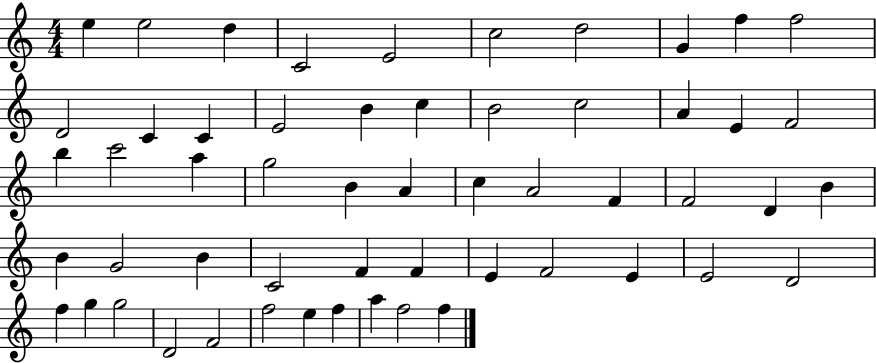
E5/q E5/h D5/q C4/h E4/h C5/h D5/h G4/q F5/q F5/h D4/h C4/q C4/q E4/h B4/q C5/q B4/h C5/h A4/q E4/q F4/h B5/q C6/h A5/q G5/h B4/q A4/q C5/q A4/h F4/q F4/h D4/q B4/q B4/q G4/h B4/q C4/h F4/q F4/q E4/q F4/h E4/q E4/h D4/h F5/q G5/q G5/h D4/h F4/h F5/h E5/q F5/q A5/q F5/h F5/q